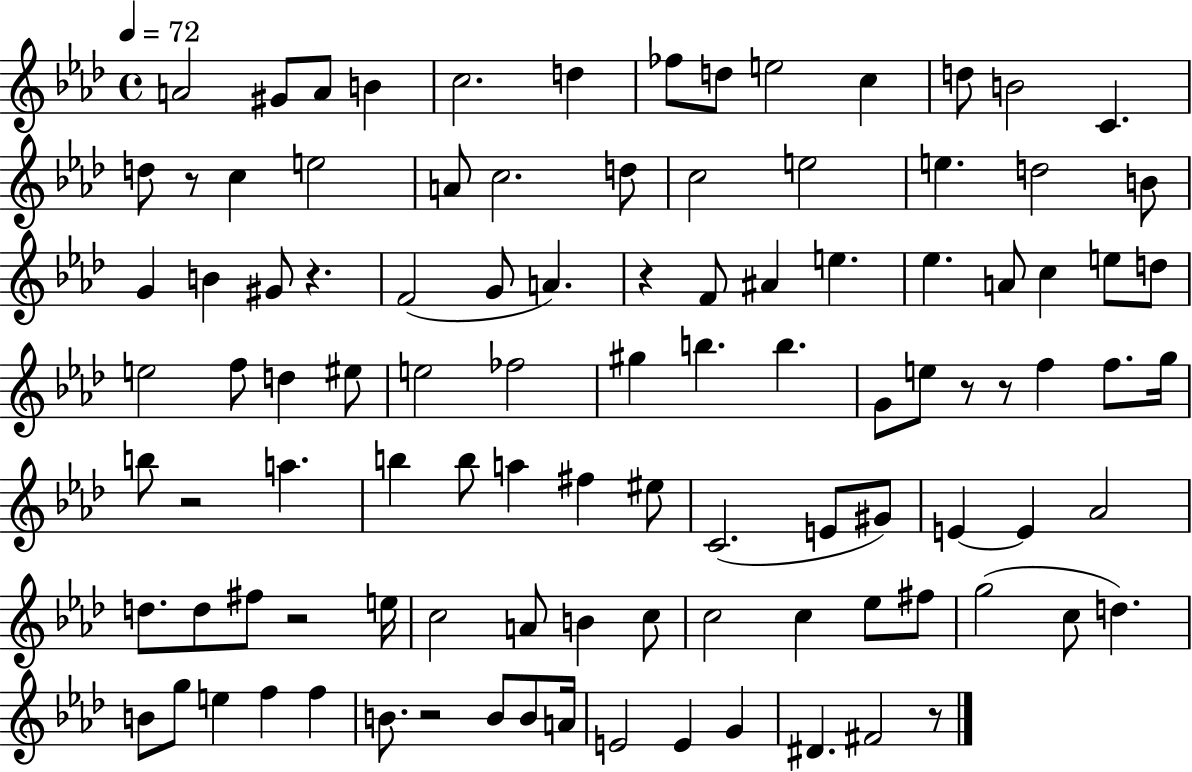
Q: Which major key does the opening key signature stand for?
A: Ab major